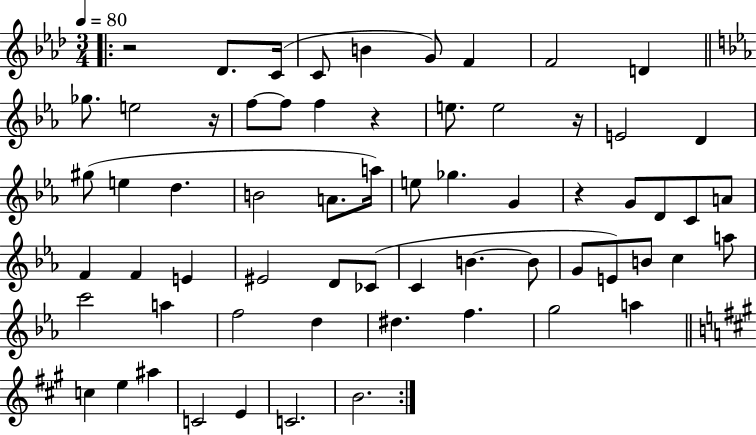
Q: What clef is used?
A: treble